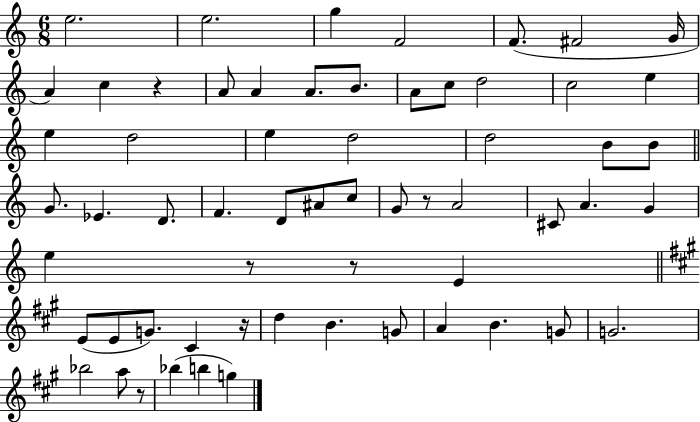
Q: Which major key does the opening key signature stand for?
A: C major